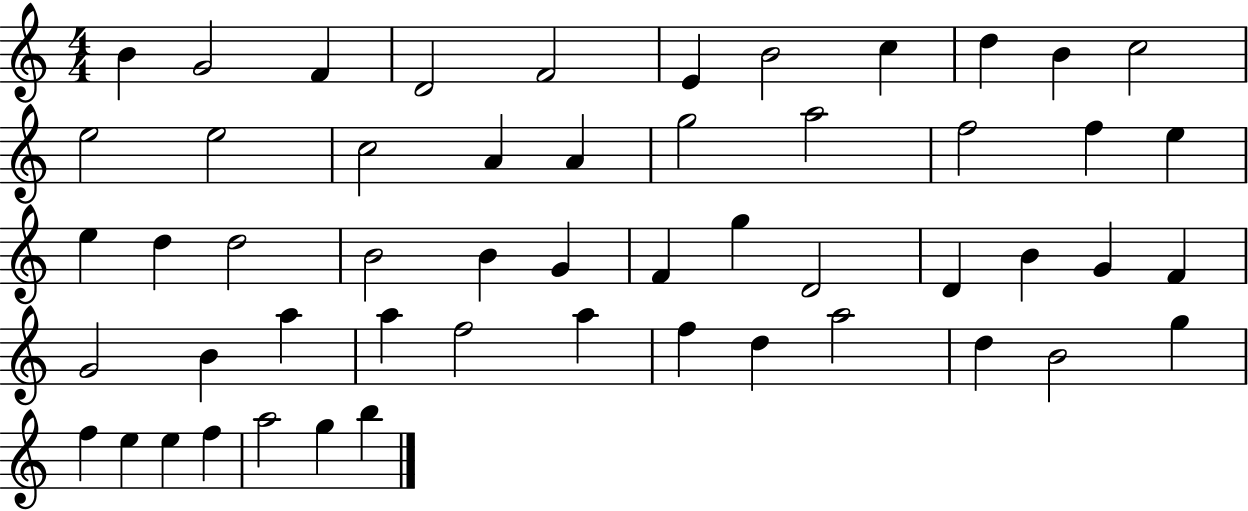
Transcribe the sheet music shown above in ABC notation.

X:1
T:
M:4/4
L:1/8
K:C
B2 G4 F2 | D4 F4 | E2 B4 c2 | d2 B2 c4 |
e4 e4 | c4 A2 A2 | g4 a4 | f4 f2 e2 |
e2 d2 d4 | B4 B2 G2 | F2 g2 D4 | D2 B2 G2 F2 |
G4 B2 a2 | a2 f4 a2 | f2 d2 a4 | d2 B4 g2 |
f2 e2 e2 f2 | a4 g2 b2 |]